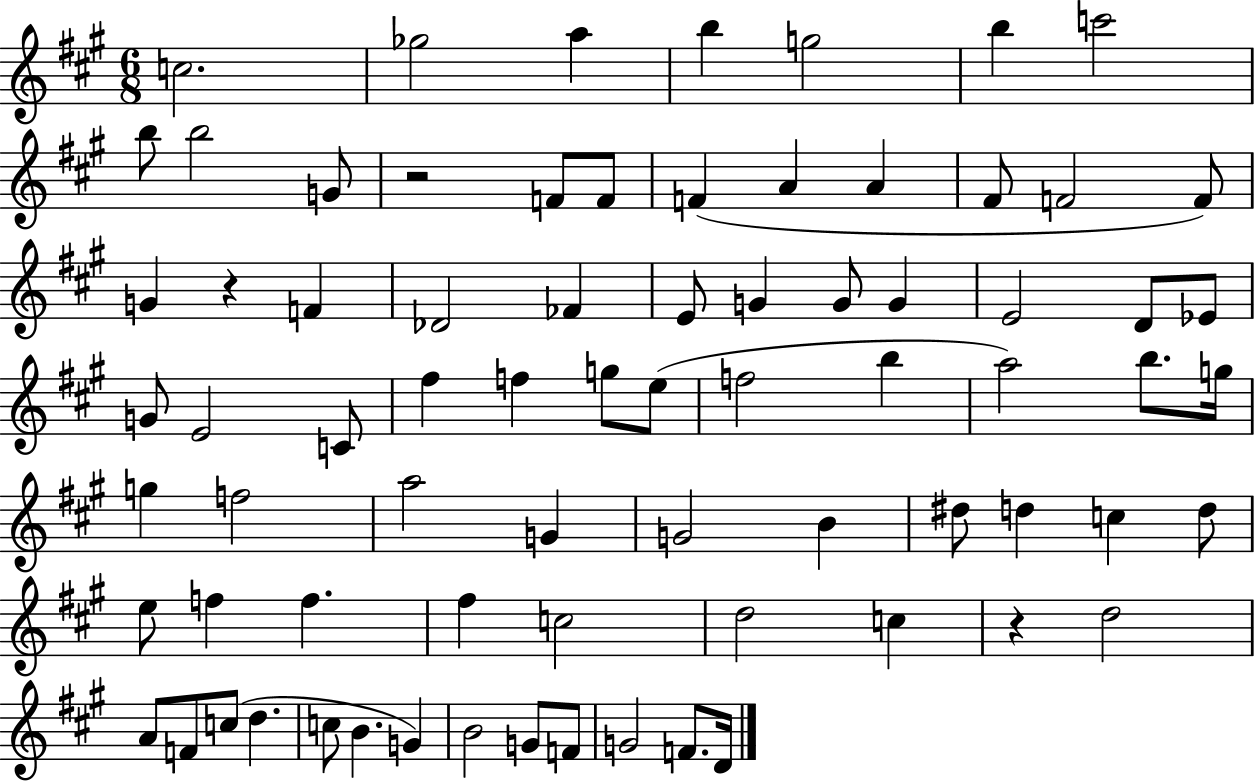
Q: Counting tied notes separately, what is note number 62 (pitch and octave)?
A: C5